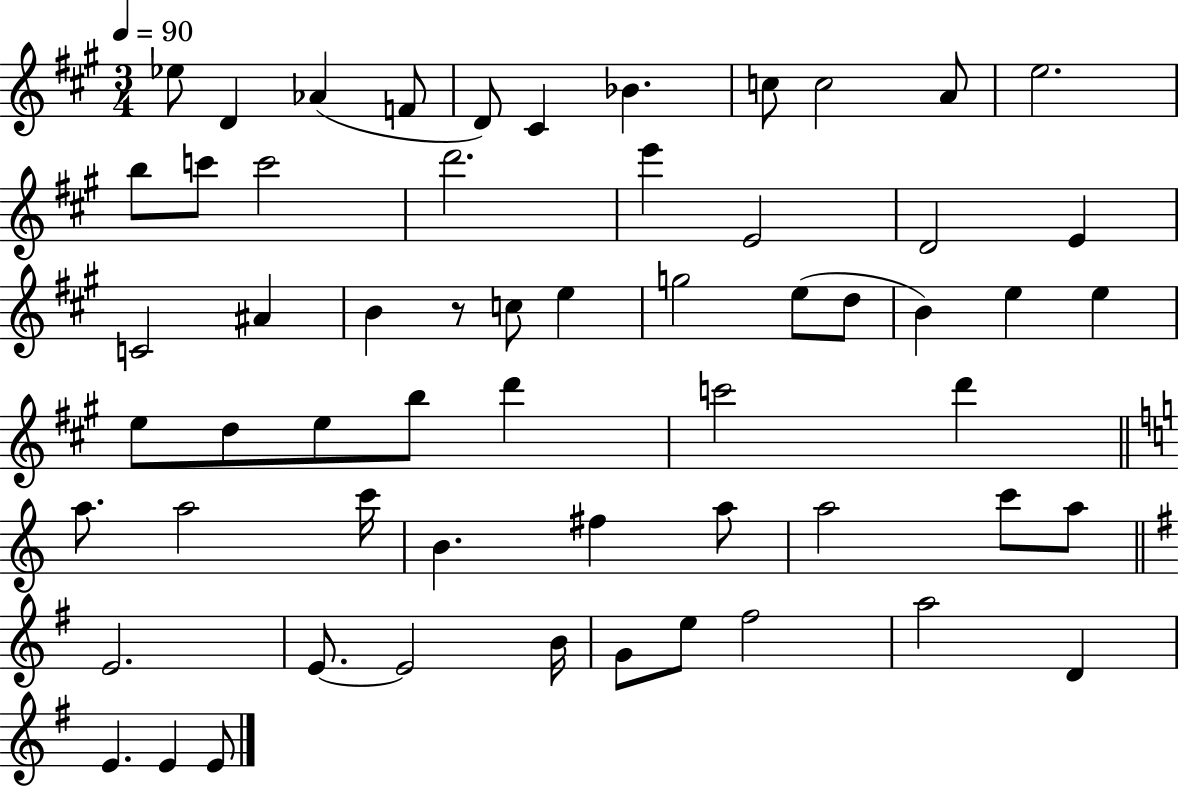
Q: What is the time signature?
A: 3/4